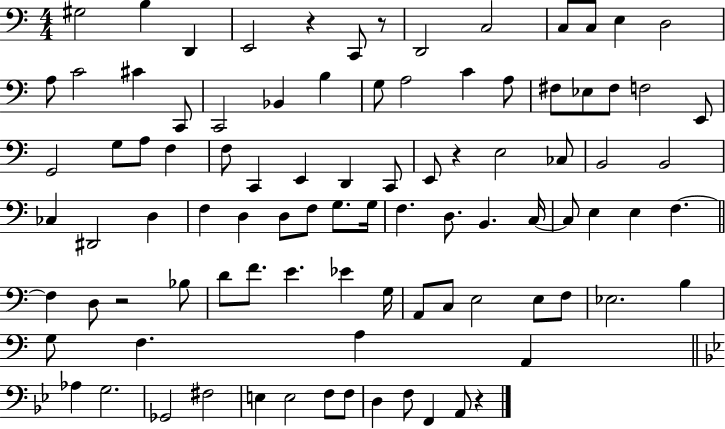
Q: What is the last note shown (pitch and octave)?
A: A2